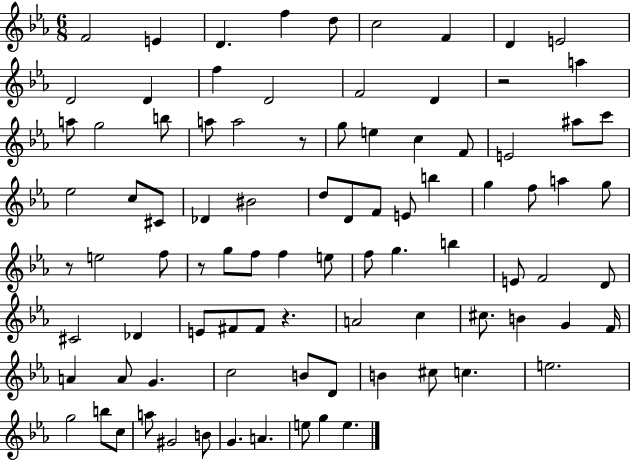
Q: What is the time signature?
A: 6/8